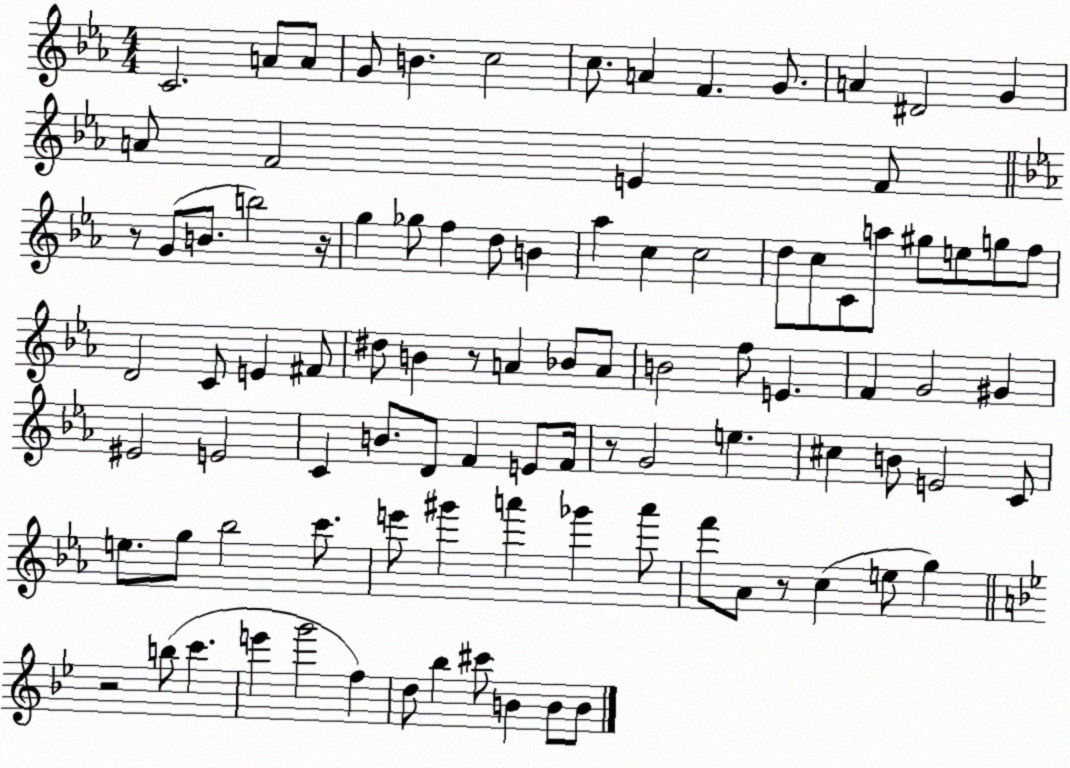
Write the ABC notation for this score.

X:1
T:
M:4/4
L:1/8
K:Eb
C6 =A =A | G =B3 c4 | c3/2 =A2 F3 G3/2 | =A2 ^D4 G2 |
=A F4 =E2 F ||
K:Cm
z (G =B3/2 =b4) z/2 | g2 _g f2 d =B2 | a2 c2 c4 | d c C =a ^g =e =g f |
D4 C =E2 ^F | ^d =B2 z =A2 _B =A | =B4 f =E3 | F2 G4 ^G2 |
^E4 =E4 | C2 =B3/2 D F2 =E F/2 | z G4 =e3 | ^c2 =B =E4 =C |
=e3/2 g b4 c'3/2 | =e' ^g'2 =a'2 _g'2 =a' | f' A z (c2 =e g2) ||
K:Bb
z4 (=b c'3 | =e'2 g'4 f2) | d b2 ^c' =B2 =B =B |]